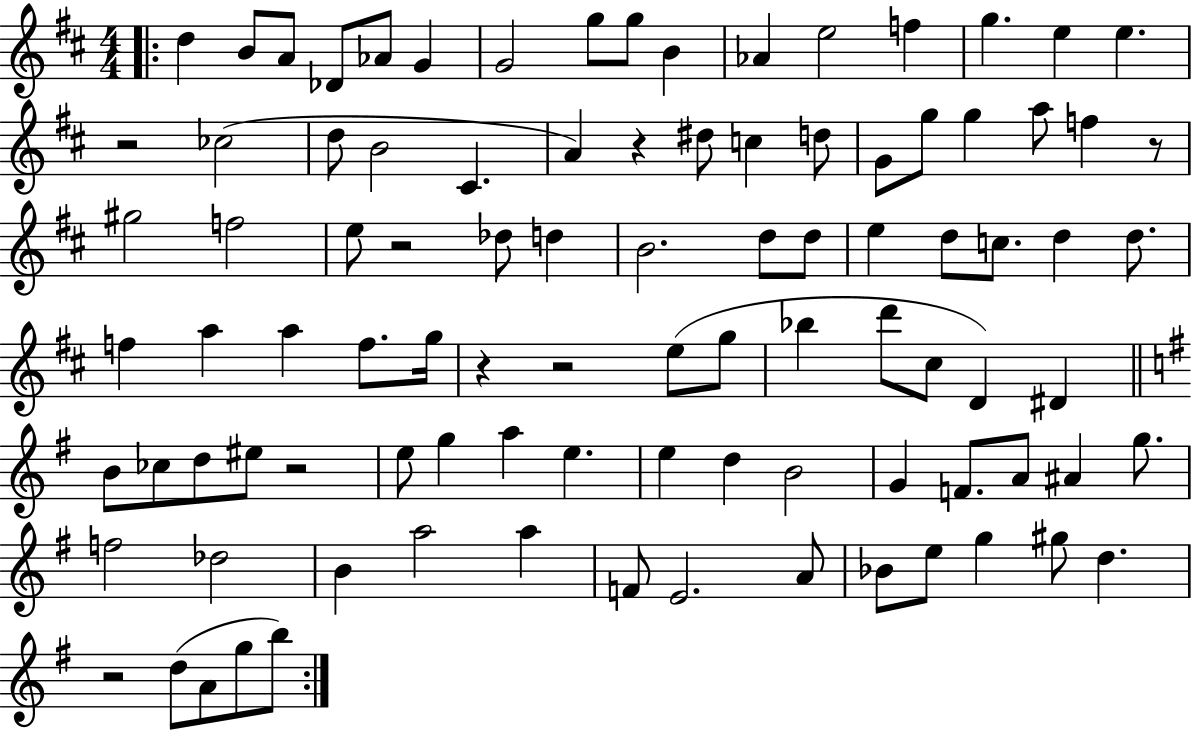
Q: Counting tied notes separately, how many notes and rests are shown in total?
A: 95